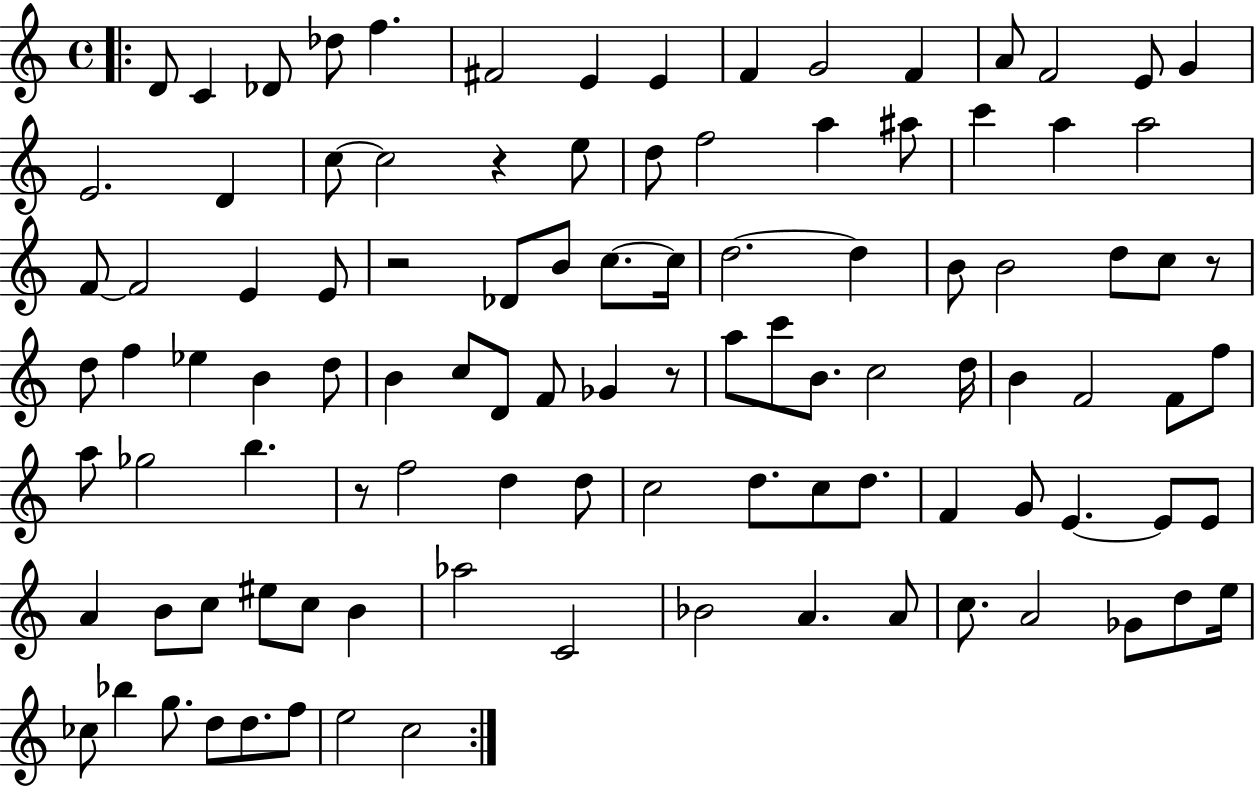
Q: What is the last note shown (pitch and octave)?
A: C5